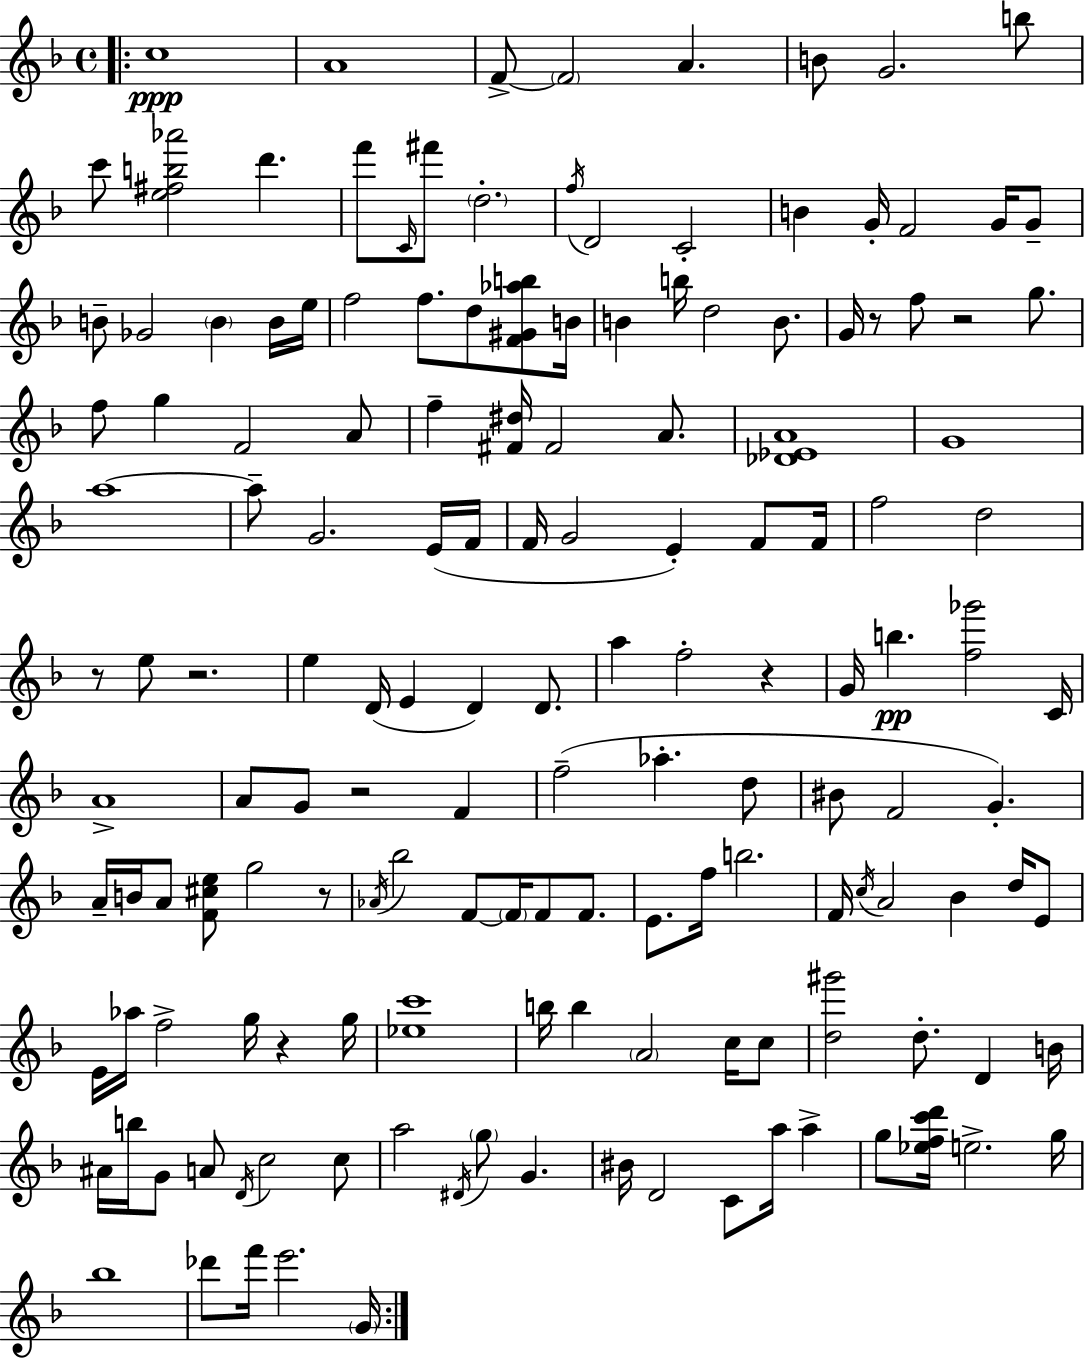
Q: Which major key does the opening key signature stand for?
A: F major